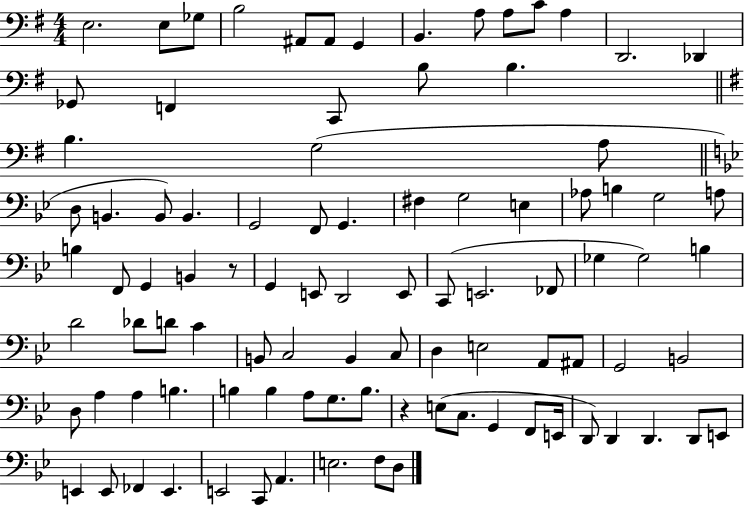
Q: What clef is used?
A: bass